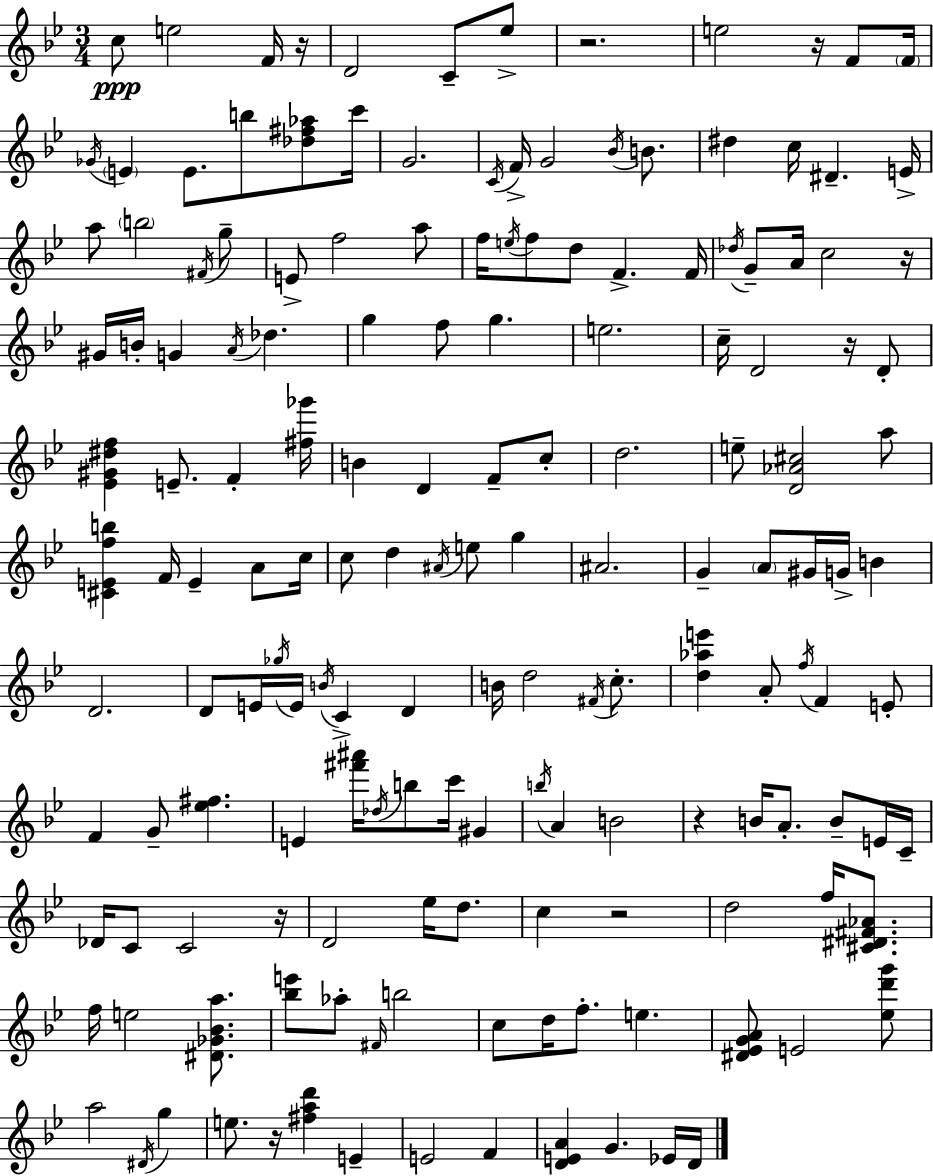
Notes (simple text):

C5/e E5/h F4/s R/s D4/h C4/e Eb5/e R/h. E5/h R/s F4/e F4/s {Gb4/s} E4/q E4/e. B5/e [Db5,F#5,Ab5]/e C6/s G4/h. {C4/s} F4/s G4/h {Bb4/s} B4/e. D#5/q C5/s D#4/q. E4/s A5/e B5/h {F#4/s} G5/e E4/e F5/h A5/e F5/s {E5/s} F5/e D5/e F4/q. F4/s {Db5/s} G4/e A4/s C5/h R/s G#4/s B4/s G4/q {A4/s} Db5/q. G5/q F5/e G5/q. E5/h. C5/s D4/h R/s D4/e [Eb4,G#4,D#5,F5]/q E4/e. F4/q [F#5,Gb6]/s B4/q D4/q F4/e C5/e D5/h. E5/e [D4,Ab4,C#5]/h A5/e [C#4,E4,F5,B5]/q F4/s E4/q A4/e C5/s C5/e D5/q {A#4/s} E5/e G5/q A#4/h. G4/q A4/e G#4/s G4/s B4/q D4/h. D4/e E4/s {Gb5/s} E4/s {B4/s} C4/q D4/q B4/s D5/h {F#4/s} C5/e. [D5,Ab5,E6]/q A4/e {F5/s} F4/q E4/e F4/q G4/e [Eb5,F#5]/q. E4/q [F#6,A#6]/s {Db5/s} B5/e C6/s G#4/q {B5/s} A4/q B4/h R/q B4/s A4/e. B4/e E4/s C4/s Db4/s C4/e C4/h R/s D4/h Eb5/s D5/e. C5/q R/h D5/h F5/s [C#4,D#4,F#4,Ab4]/e. F5/s E5/h [D#4,Gb4,Bb4,A5]/e. [Bb5,E6]/e Ab5/e {F#4/s} B5/h C5/e D5/s F5/e. E5/q. [D#4,Eb4,G4,A4]/e E4/h [Eb5,D6,G6]/e A5/h {D#4/s} G5/q E5/e. R/s [F#5,A5,D6]/q E4/q E4/h F4/q [D4,E4,A4]/q G4/q. Eb4/s D4/s